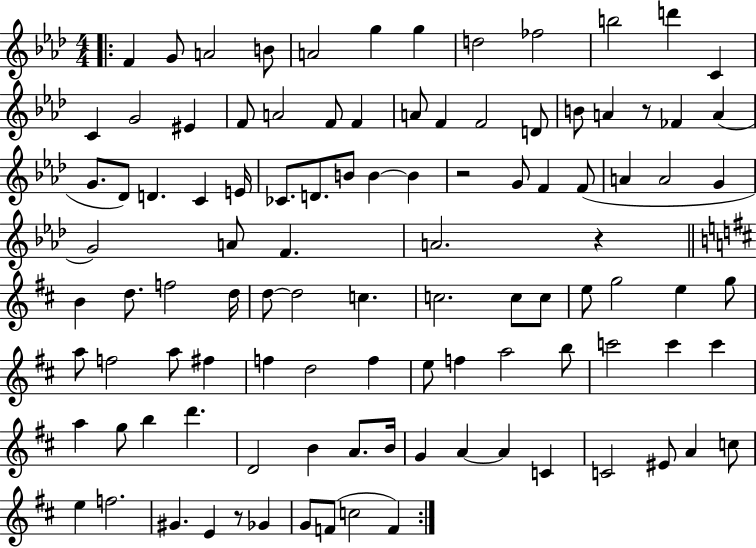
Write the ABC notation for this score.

X:1
T:
M:4/4
L:1/8
K:Ab
|: F2 G =A4 =B | =A4 g2 g2 | =d4 _f4 | =b4 =d'2 C2 |
C2 G4 ^E2 | F =A4 F F2 | =A F2 F4 =D | =B =A2 z _F2 (=A2 |
G3/2 D) =D3 C2 =E/2 | _C3/2 =D3/2 =B =B2- =B2 | z4 G F2 (F | =A2 =A4 G2 |
G4) =A F3 | =A6 z2 ||
K:Bm
B2 d3/2 =f4 d/2 | d- d4 =c3 | =c6 =c =c | e g4 e2 g |
a =f4 a ^f2 | =f2 d4 =f2 | e =f2 a4 b | =c'4 =c'2 =c'2 |
a2 g b2 d'3 | D4 B2 A3/2 B/2 | G2 A2- A2 =C2 | =C4 ^E A2 =c |
e2 =f6 | ^G3 E2 z _G2 | G (=F =c4 =F2) :|